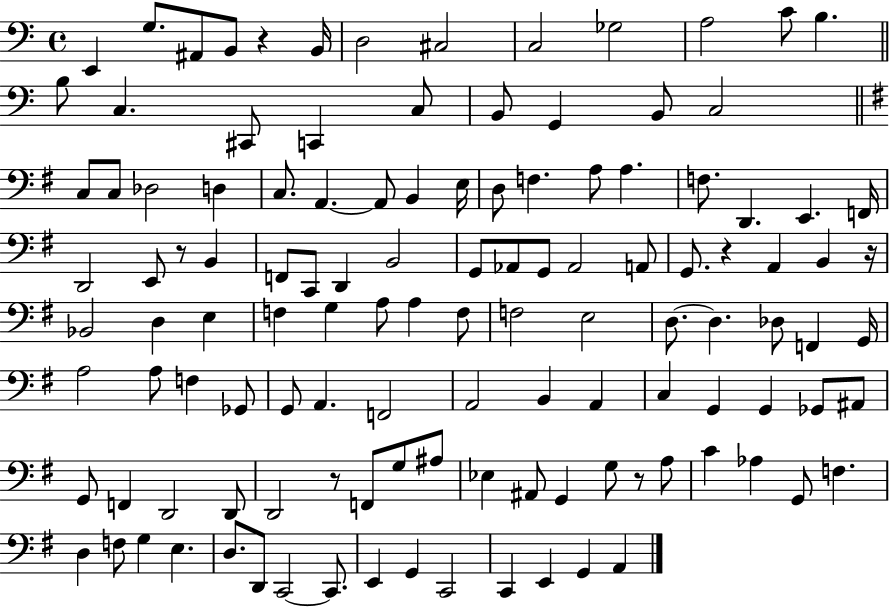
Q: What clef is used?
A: bass